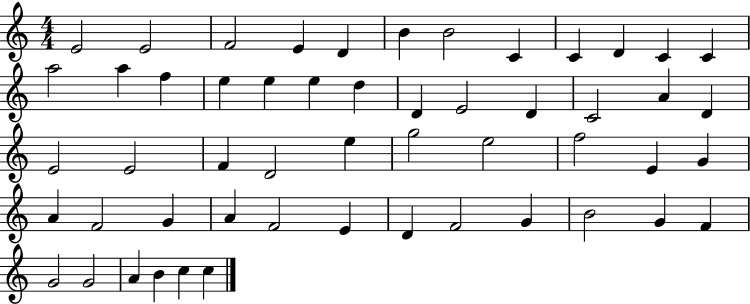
X:1
T:
M:4/4
L:1/8
K:C
E4 E4 | F4 E2 D2 | B2 B4 C2 | C2 D2 C2 C2 |
a4 a2 f2 | e2 e2 e2 d2 | D2 E4 D2 | C4 A2 D2 |
E4 E4 | F2 D4 e2 | g4 e4 | f4 E2 G2 |
A2 F4 G2 | A2 F4 E2 | D2 F4 G2 | B4 G2 F2 |
G4 G4 | A2 B2 c2 c2 |]